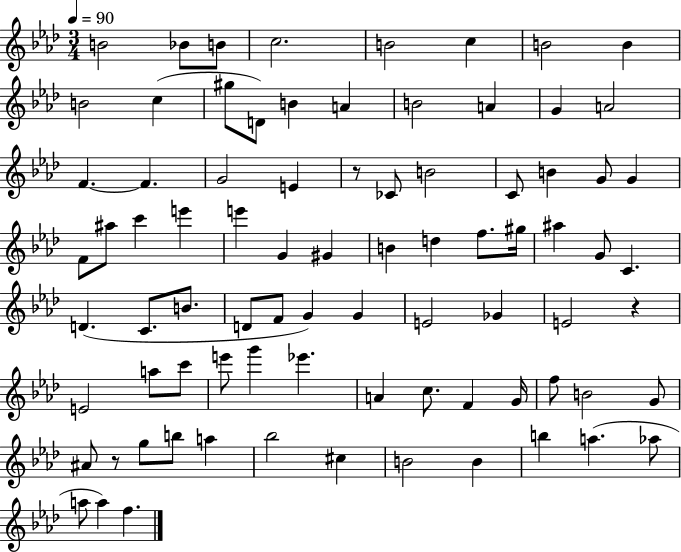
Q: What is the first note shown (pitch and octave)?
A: B4